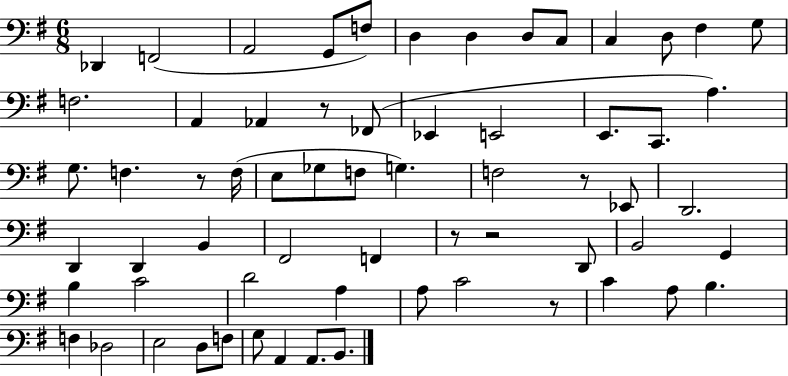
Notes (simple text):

Db2/q F2/h A2/h G2/e F3/e D3/q D3/q D3/e C3/e C3/q D3/e F#3/q G3/e F3/h. A2/q Ab2/q R/e Fb2/e Eb2/q E2/h E2/e. C2/e. A3/q. G3/e. F3/q. R/e F3/s E3/e Gb3/e F3/e G3/q. F3/h R/e Eb2/e D2/h. D2/q D2/q B2/q F#2/h F2/q R/e R/h D2/e B2/h G2/q B3/q C4/h D4/h A3/q A3/e C4/h R/e C4/q A3/e B3/q. F3/q Db3/h E3/h D3/e F3/e G3/e A2/q A2/e. B2/e.